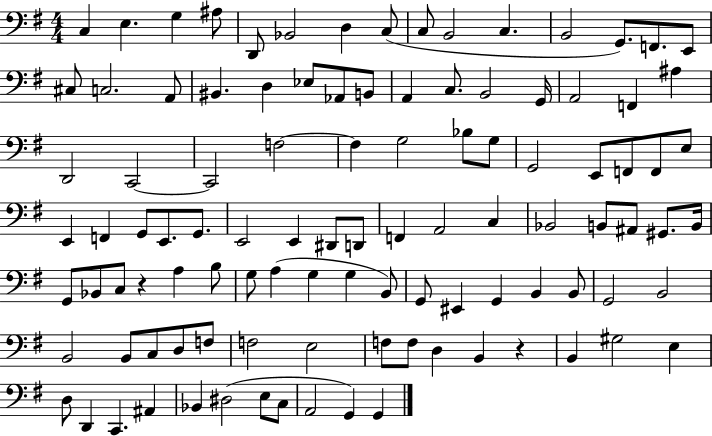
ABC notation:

X:1
T:
M:4/4
L:1/8
K:G clef=bass
C,2 E,3 G,2 ^A, | D,, _B,,4 D,2 (C, | C, B,,4 C,3 | B,,4 G,,3/2) =F,,3/2 E,, |
^C, =C,6 A,, | ^B,,3 D,2 _E, _A,, =B,, | A,,2 C,3/2 B,,4 G,,/2 | A,,4 =F,,2 ^A,2 |
D,,4 C,,4- | C,,4 =F,4- | =F,2 G,4 _B, G, | G,,4 E,, =F,, =F,, E, |
E,,2 =F,,2 G,, E,,3/2 G,,3/2 | E,,4 E,,2 ^D,, =D,, | =F,,2 A,,4 C,2 | _B,,4 =B,, ^A,, ^G,,3/2 =B,,/2 |
G,, _B,, C, z2 A,2 =B, | G, (A,2 G,2 G,2 B,,) | G,, ^E,,2 G,,2 B,,2 B,, | G,,4 B,,4 |
B,,4 B,, C, D, =F, | =F,4 E,4 | =F, =F, D,2 B,,2 z2 | B,,2 ^G,4 E,2 |
D, D,,2 C,,3 ^A,,2 | _B,,2 (^D,4 E, C, | A,,4 G,,2) G,,2 |]